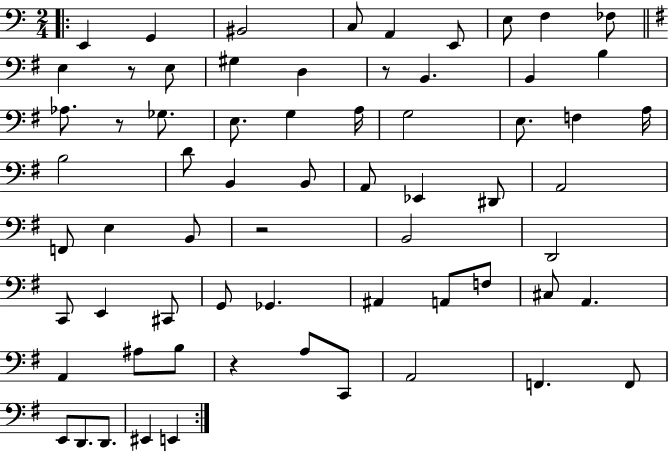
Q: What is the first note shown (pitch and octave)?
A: E2